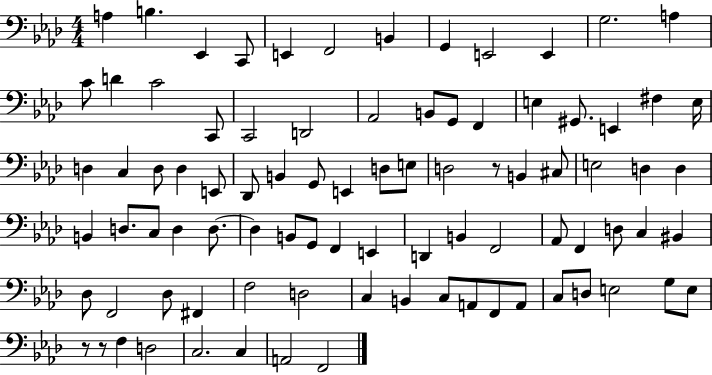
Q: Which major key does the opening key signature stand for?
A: Ab major